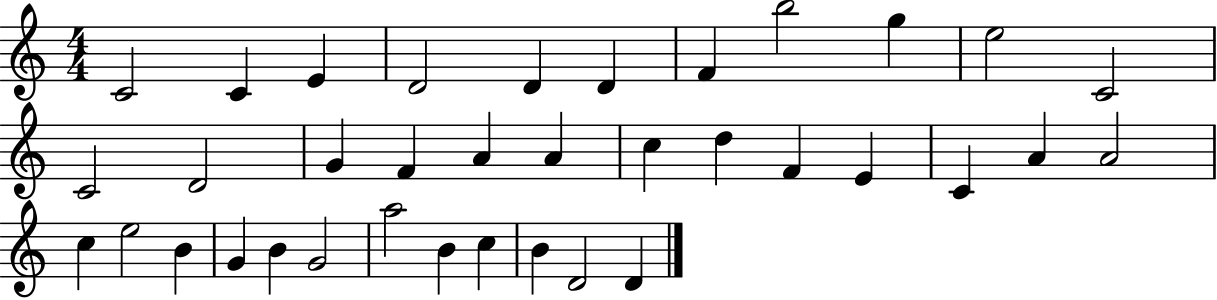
C4/h C4/q E4/q D4/h D4/q D4/q F4/q B5/h G5/q E5/h C4/h C4/h D4/h G4/q F4/q A4/q A4/q C5/q D5/q F4/q E4/q C4/q A4/q A4/h C5/q E5/h B4/q G4/q B4/q G4/h A5/h B4/q C5/q B4/q D4/h D4/q